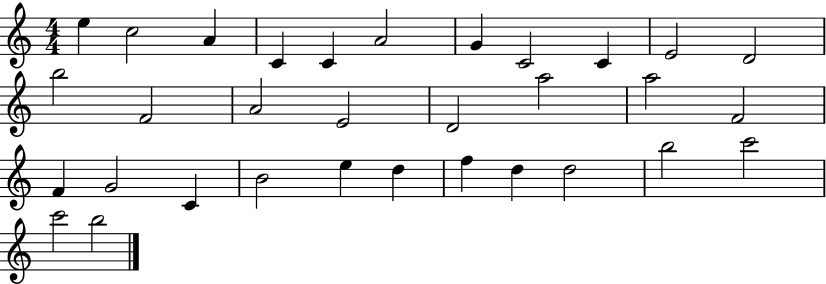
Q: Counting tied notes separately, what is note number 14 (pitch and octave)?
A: A4